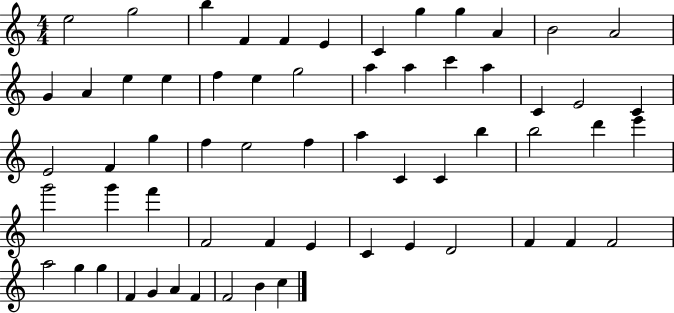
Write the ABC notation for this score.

X:1
T:
M:4/4
L:1/8
K:C
e4 g4 | b2 F2 F2 E2 | C2 g2 g2 A2 | B4 A4 |
G2 A2 e2 e2 | f2 e2 g4 | a2 a2 c'2 a2 | C2 E4 C2 |
E4 F2 g2 | f2 e4 f2 | a2 C2 C2 b2 | b4 d'2 e'2 |
g'4 g'2 f'2 | F4 F2 E2 | C2 E2 D4 | F2 F2 F4 |
a4 g2 g2 | F2 G2 A2 F2 | F4 B2 c2 |]